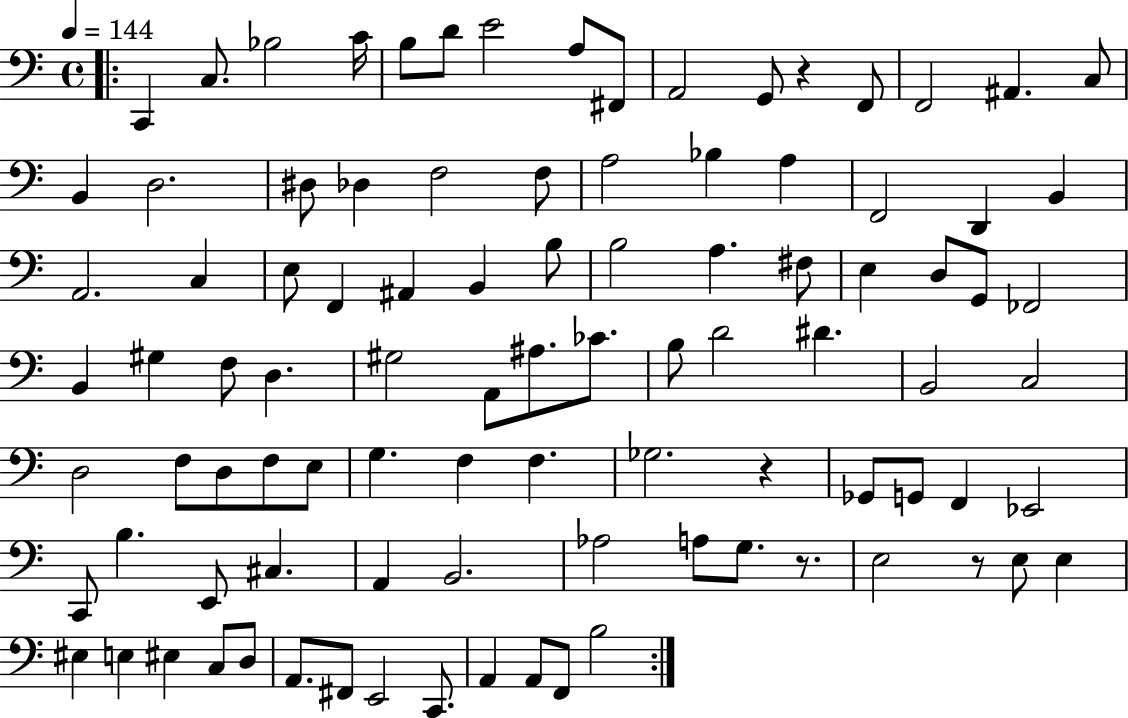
C2/q C3/e. Bb3/h C4/s B3/e D4/e E4/h A3/e F#2/e A2/h G2/e R/q F2/e F2/h A#2/q. C3/e B2/q D3/h. D#3/e Db3/q F3/h F3/e A3/h Bb3/q A3/q F2/h D2/q B2/q A2/h. C3/q E3/e F2/q A#2/q B2/q B3/e B3/h A3/q. F#3/e E3/q D3/e G2/e Fb2/h B2/q G#3/q F3/e D3/q. G#3/h A2/e A#3/e. Cb4/e. B3/e D4/h D#4/q. B2/h C3/h D3/h F3/e D3/e F3/e E3/e G3/q. F3/q F3/q. Gb3/h. R/q Gb2/e G2/e F2/q Eb2/h C2/e B3/q. E2/e C#3/q. A2/q B2/h. Ab3/h A3/e G3/e. R/e. E3/h R/e E3/e E3/q E#3/q E3/q E#3/q C3/e D3/e A2/e. F#2/e E2/h C2/e. A2/q A2/e F2/e B3/h